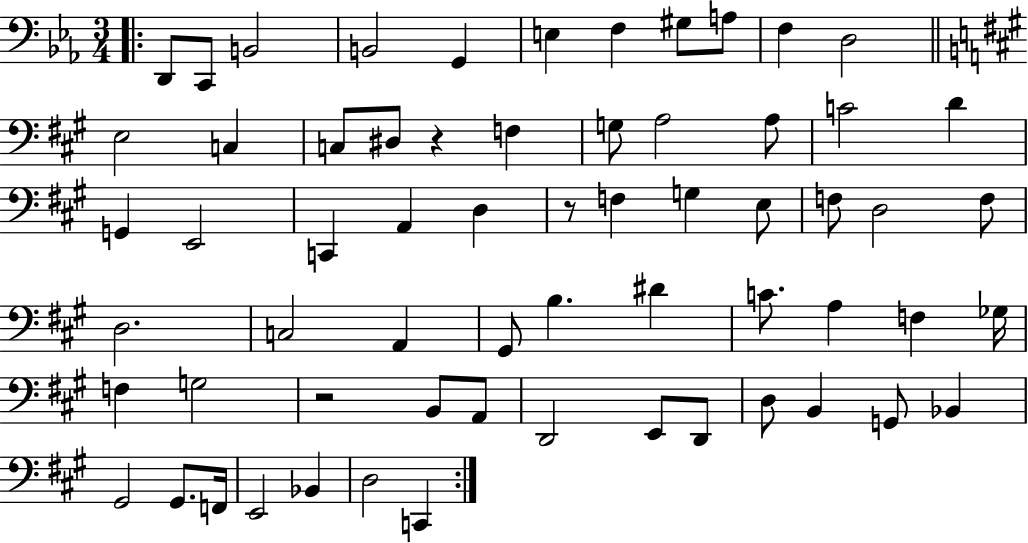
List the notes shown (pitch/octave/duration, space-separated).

D2/e C2/e B2/h B2/h G2/q E3/q F3/q G#3/e A3/e F3/q D3/h E3/h C3/q C3/e D#3/e R/q F3/q G3/e A3/h A3/e C4/h D4/q G2/q E2/h C2/q A2/q D3/q R/e F3/q G3/q E3/e F3/e D3/h F3/e D3/h. C3/h A2/q G#2/e B3/q. D#4/q C4/e. A3/q F3/q Gb3/s F3/q G3/h R/h B2/e A2/e D2/h E2/e D2/e D3/e B2/q G2/e Bb2/q G#2/h G#2/e. F2/s E2/h Bb2/q D3/h C2/q